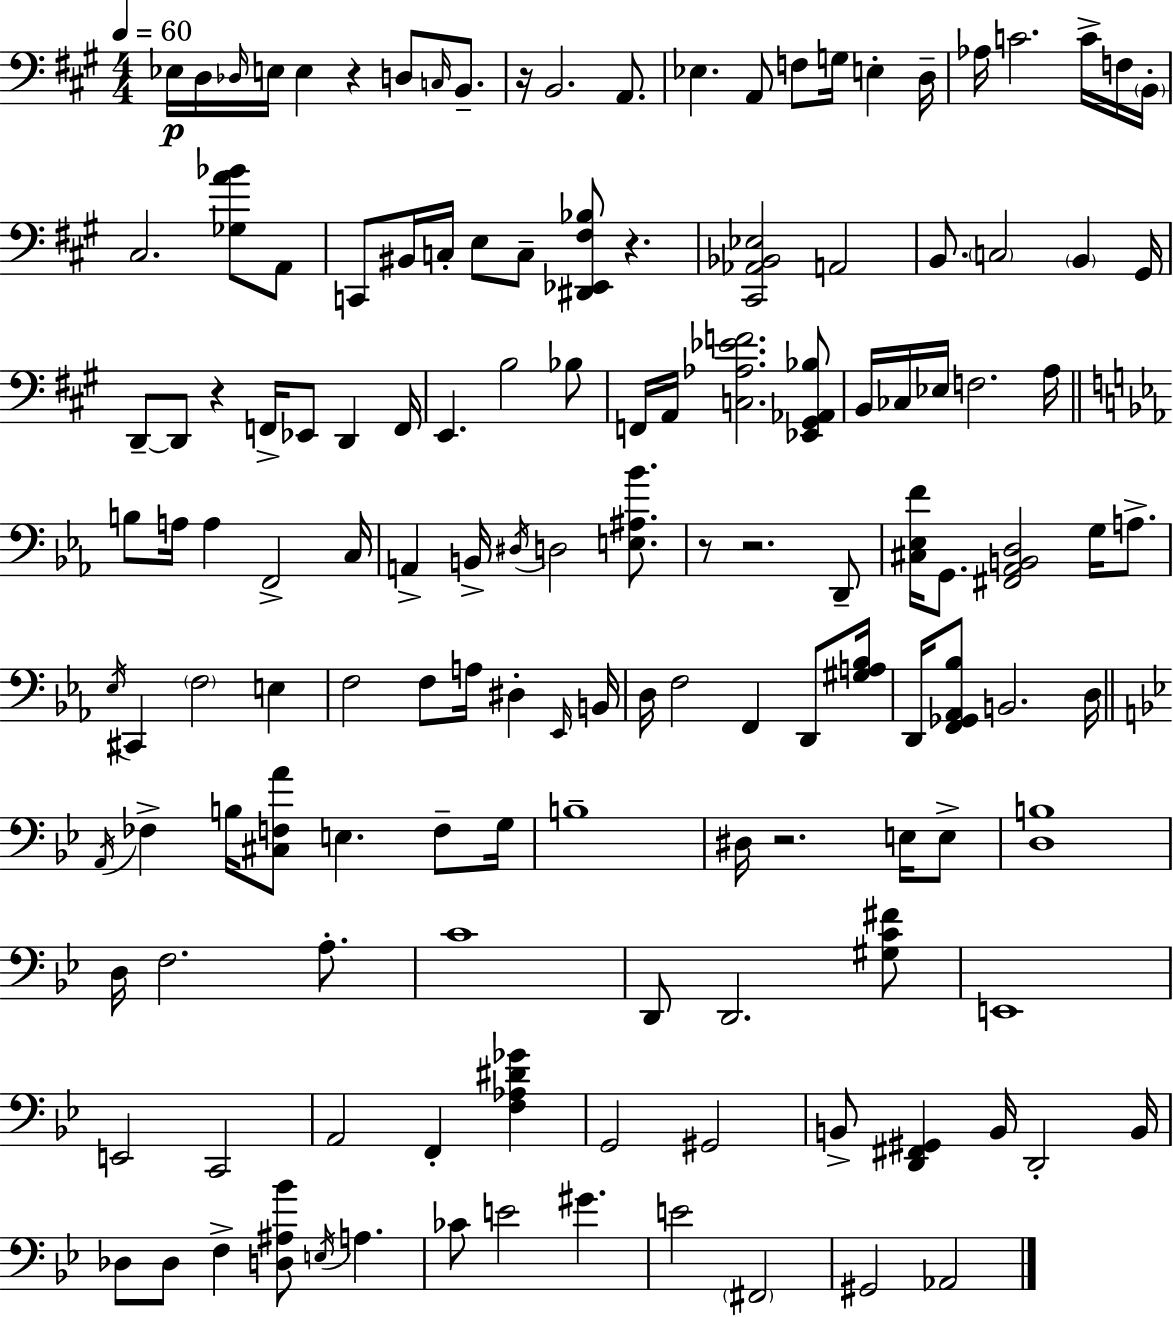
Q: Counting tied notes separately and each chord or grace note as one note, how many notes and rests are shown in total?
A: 141